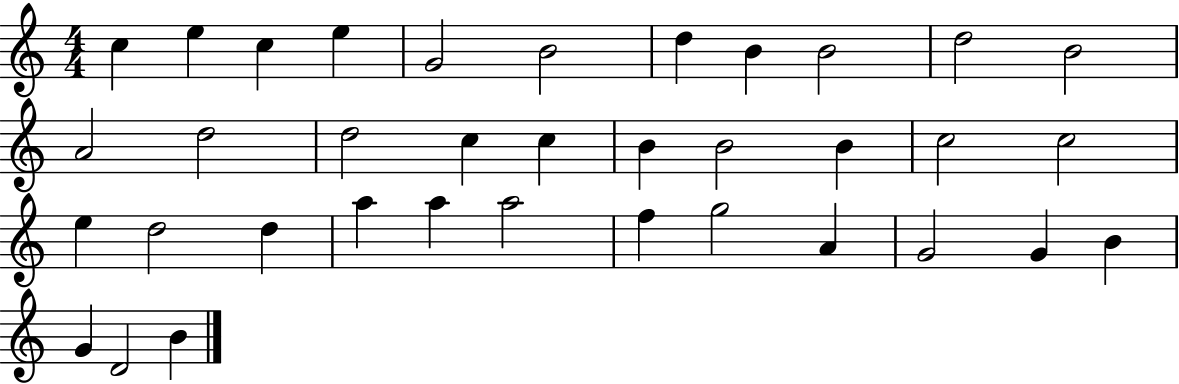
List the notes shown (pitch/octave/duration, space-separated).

C5/q E5/q C5/q E5/q G4/h B4/h D5/q B4/q B4/h D5/h B4/h A4/h D5/h D5/h C5/q C5/q B4/q B4/h B4/q C5/h C5/h E5/q D5/h D5/q A5/q A5/q A5/h F5/q G5/h A4/q G4/h G4/q B4/q G4/q D4/h B4/q